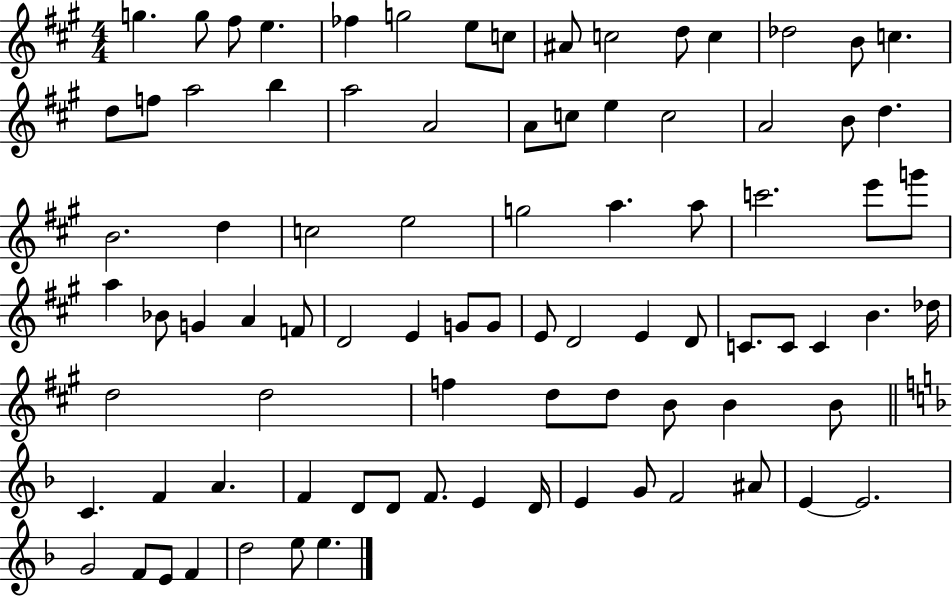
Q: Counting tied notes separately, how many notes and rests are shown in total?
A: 86